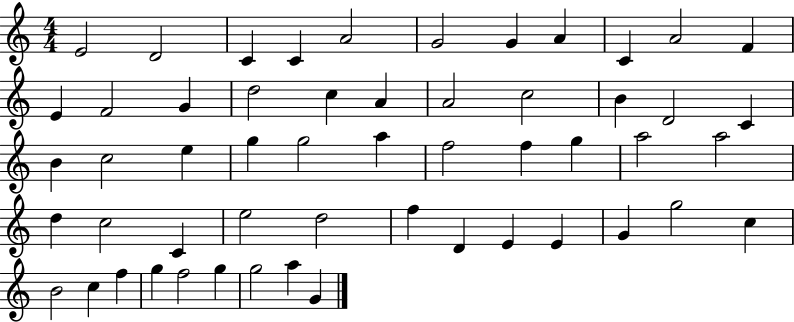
{
  \clef treble
  \numericTimeSignature
  \time 4/4
  \key c \major
  e'2 d'2 | c'4 c'4 a'2 | g'2 g'4 a'4 | c'4 a'2 f'4 | \break e'4 f'2 g'4 | d''2 c''4 a'4 | a'2 c''2 | b'4 d'2 c'4 | \break b'4 c''2 e''4 | g''4 g''2 a''4 | f''2 f''4 g''4 | a''2 a''2 | \break d''4 c''2 c'4 | e''2 d''2 | f''4 d'4 e'4 e'4 | g'4 g''2 c''4 | \break b'2 c''4 f''4 | g''4 f''2 g''4 | g''2 a''4 g'4 | \bar "|."
}